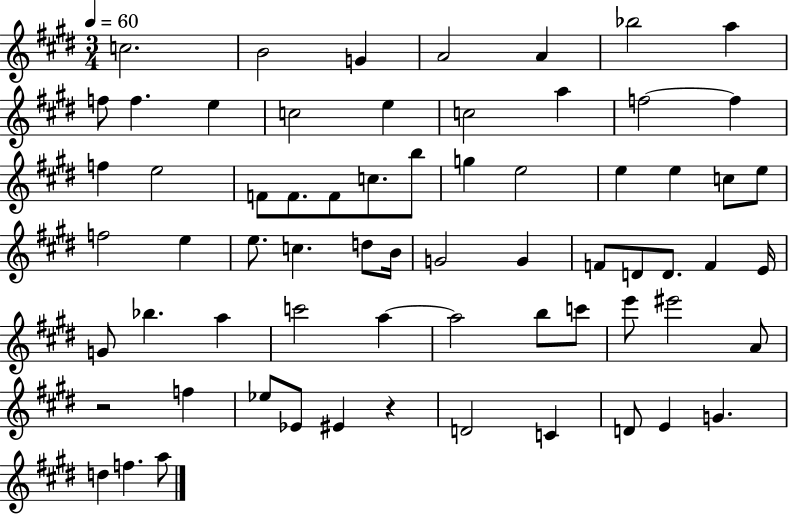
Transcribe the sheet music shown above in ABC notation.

X:1
T:
M:3/4
L:1/8
Q:1/4=60
K:E
=c6 | B4 =G2 | A4 A2 | _b4 a2 |
=f =f3 e2 | =c4 e2 | =c4 a2 | =f4- =f2 |
=f2 e4 | =F =F3/2 =F =c3/2 b | =g2 e4 | e2 e2 =c e |
=f4 e2 | e3/2 =c3 =d B/2 | =G4 =G2 | =F =D =D3/2 =F2 E/2 |
=G _b3 a2 | =c'4 a2- | a4 b =c' | e' ^e'4 A |
z4 =f2 | _e _E ^E2 z2 | =D4 =C2 | =D E2 =G3 |
=d2 =f3 a |]